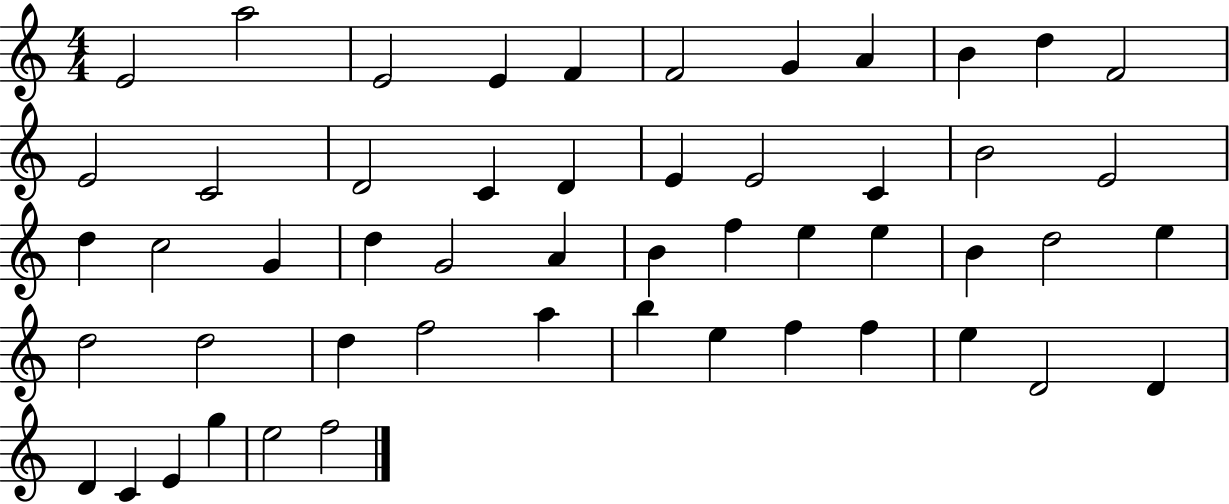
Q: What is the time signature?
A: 4/4